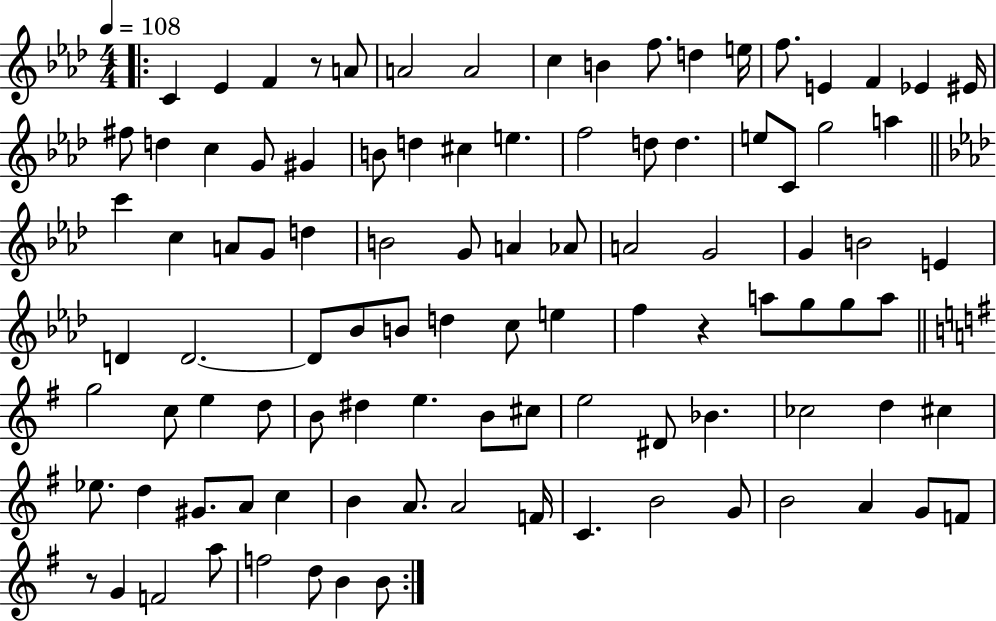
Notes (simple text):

C4/q Eb4/q F4/q R/e A4/e A4/h A4/h C5/q B4/q F5/e. D5/q E5/s F5/e. E4/q F4/q Eb4/q E#4/s F#5/e D5/q C5/q G4/e G#4/q B4/e D5/q C#5/q E5/q. F5/h D5/e D5/q. E5/e C4/e G5/h A5/q C6/q C5/q A4/e G4/e D5/q B4/h G4/e A4/q Ab4/e A4/h G4/h G4/q B4/h E4/q D4/q D4/h. D4/e Bb4/e B4/e D5/q C5/e E5/q F5/q R/q A5/e G5/e G5/e A5/e G5/h C5/e E5/q D5/e B4/e D#5/q E5/q. B4/e C#5/e E5/h D#4/e Bb4/q. Cb5/h D5/q C#5/q Eb5/e. D5/q G#4/e. A4/e C5/q B4/q A4/e. A4/h F4/s C4/q. B4/h G4/e B4/h A4/q G4/e F4/e R/e G4/q F4/h A5/e F5/h D5/e B4/q B4/e